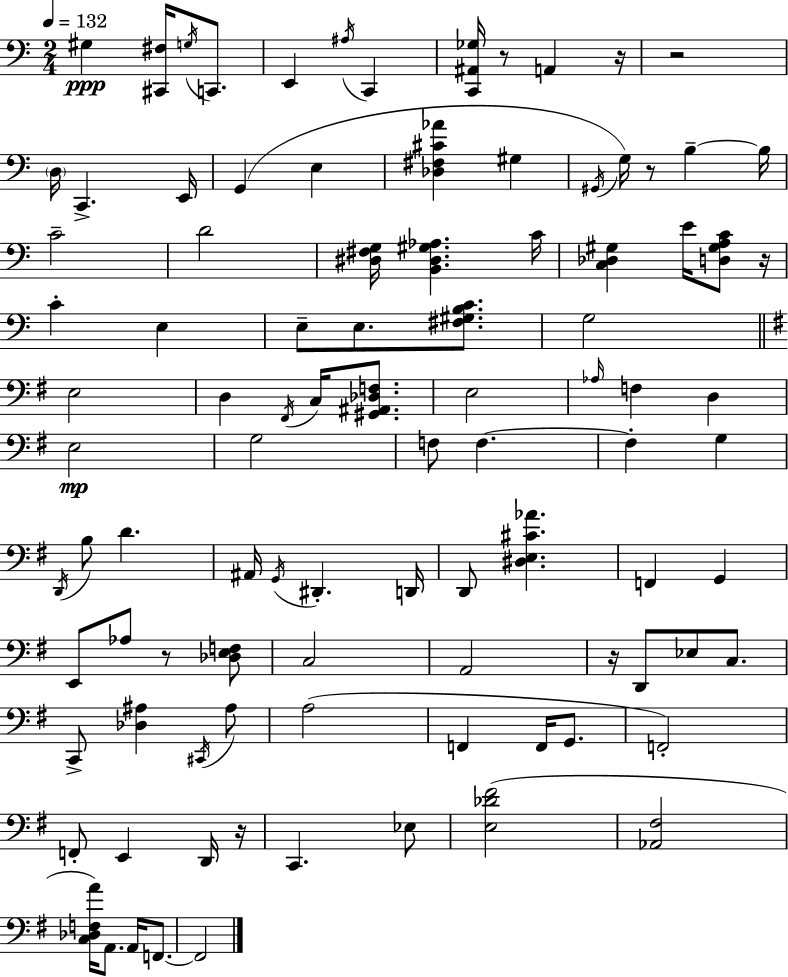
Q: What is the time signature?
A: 2/4